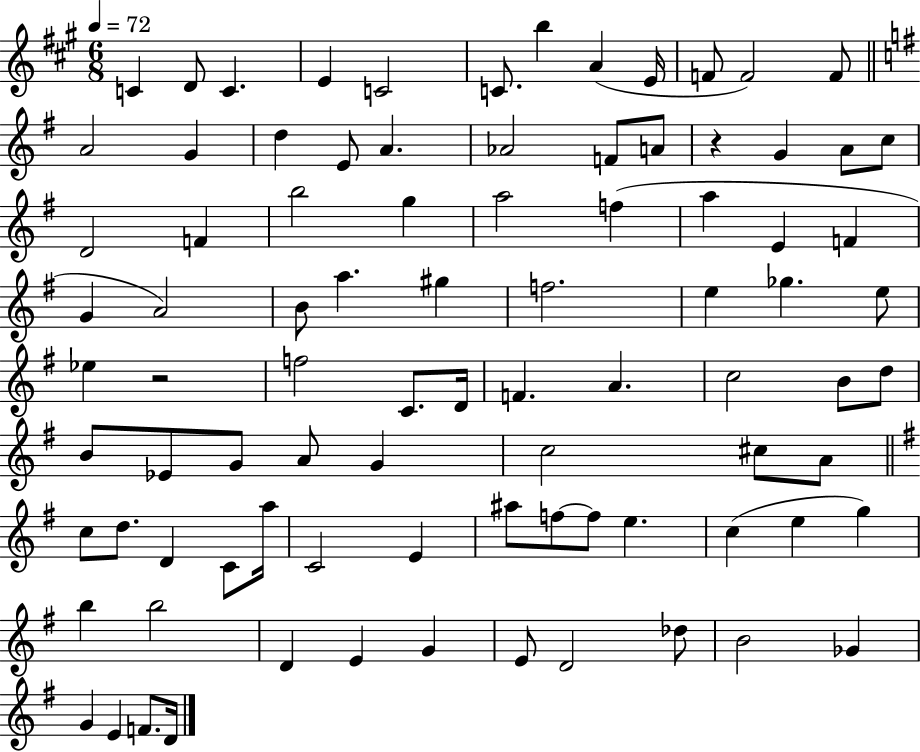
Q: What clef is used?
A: treble